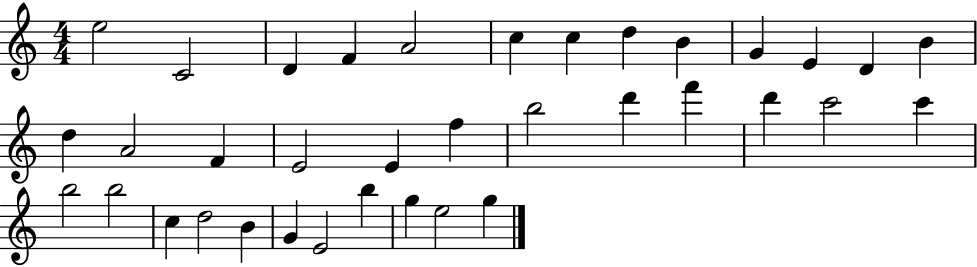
{
  \clef treble
  \numericTimeSignature
  \time 4/4
  \key c \major
  e''2 c'2 | d'4 f'4 a'2 | c''4 c''4 d''4 b'4 | g'4 e'4 d'4 b'4 | \break d''4 a'2 f'4 | e'2 e'4 f''4 | b''2 d'''4 f'''4 | d'''4 c'''2 c'''4 | \break b''2 b''2 | c''4 d''2 b'4 | g'4 e'2 b''4 | g''4 e''2 g''4 | \break \bar "|."
}